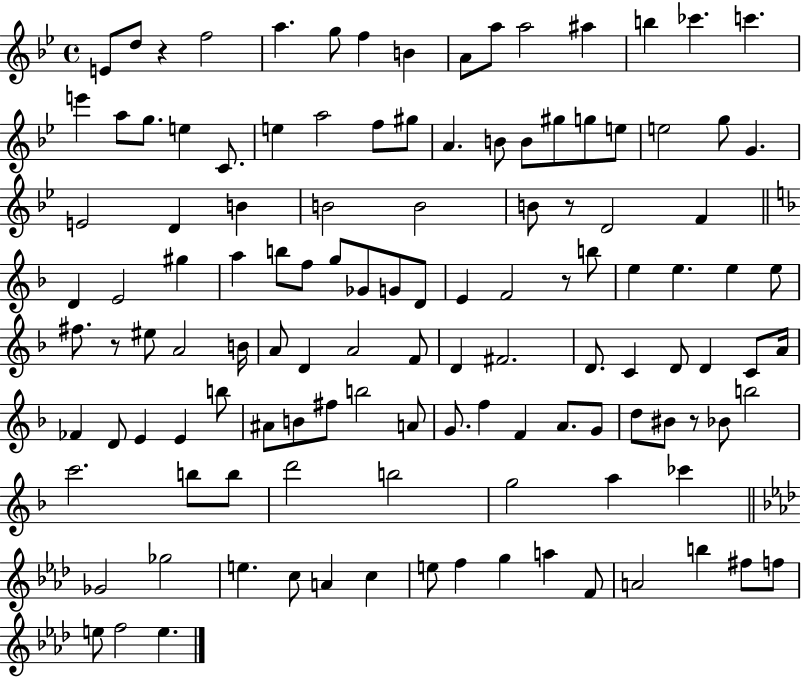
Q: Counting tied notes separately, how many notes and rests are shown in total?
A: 123